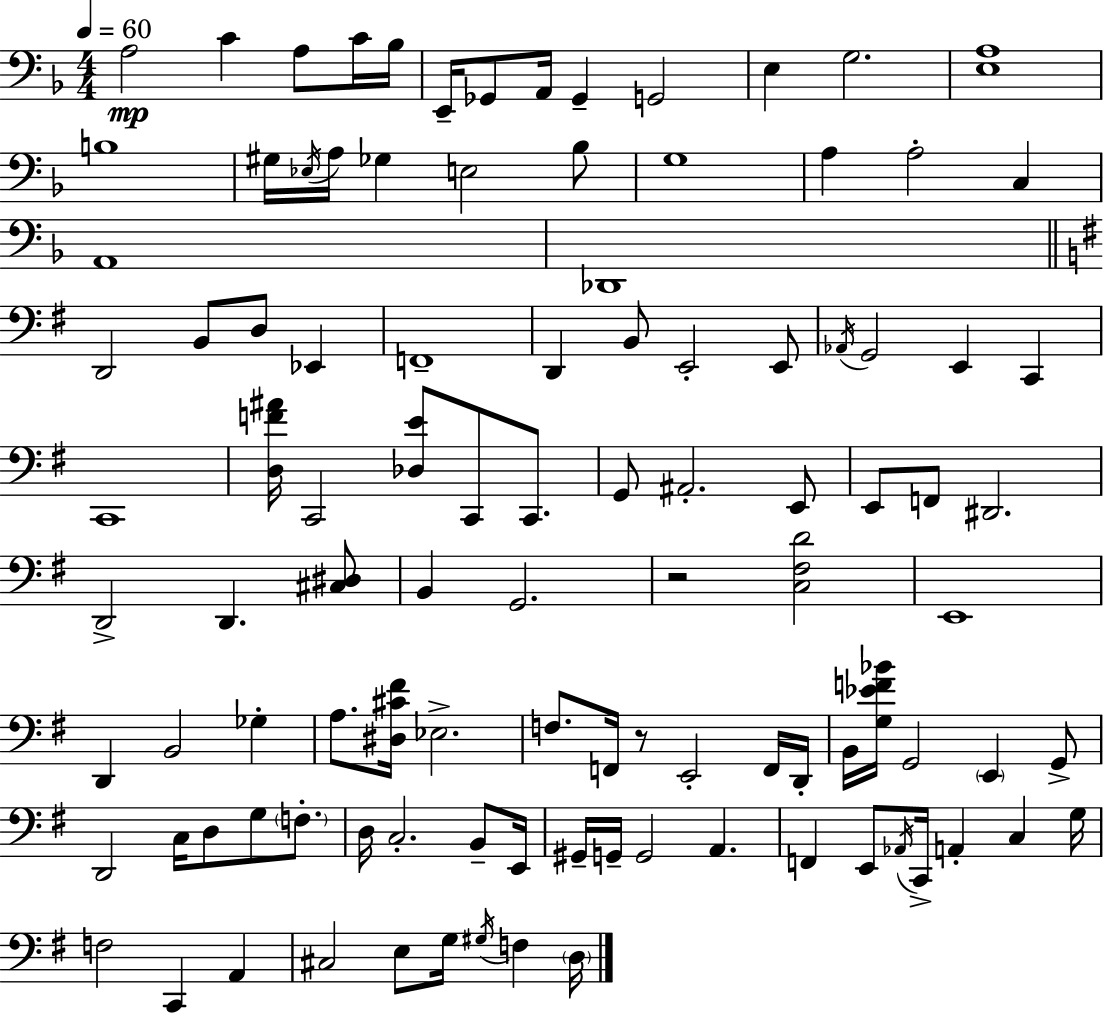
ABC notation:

X:1
T:
M:4/4
L:1/8
Q:1/4=60
K:Dm clef=bass
!mp!A,4 C2 A, C/2 B,/2 | !tenuto!E,,/2 _G,, A,,/2 !tenuto!_G,,2 =G,,4 | E,2 G,6 | [E,A,]8 |
=B,8 | ^G,/2 {/_E,/2} A,/2 _G,2 =E,4 B, | G,8 | A,2 .A,4 C,2 |
A,,8 | _D,,8 ||
K:Em clef=bass
D,,4 B,, D, _E,,2 | !tenuto!=F,,8 | D,,2 B,, .E,,4 E,, | {/_A,,/2} G,,4 E,,2 C,,2 |
C,,8 | [D,=F^A]/2 C,,4 [_D,E] C,, C,,3/2 | G,, .^A,,6 E,, | E,, =F,, ^D,,6 |
!accent!D,,4 D,,3 [^C,^D,] | B,,2 G,,6 | z4 [C,F,D]4 | E,,8 |
D,,2 B,,4 ._G,2 | A,3/2 [^D,^CF]/2 !accent!_E,6 | =F,3/2 =F,,/2 z .E,,4 =F,,/2 .D,,/2 | B,,/2 [G,_E=F_B]/2 G,,4 =E,,2 !accent!G,, |
D,,4 C,/2 D, G, .=F,3/2 | D,/2 .C,6 !tenuto!B,, E,,/2 | !tenuto!^G,,/2 !tenuto!=G,,/2 =G,,4 A,,3 | =F,,2 E,, {/_A,,/2} !accent!C,,/2 .=A,,2 C,2 G,/2 |
=F,4 C,,2 A,,2 | ^C,4 E, G,/2 {/^G,/2} =F,2 D,/2 |]